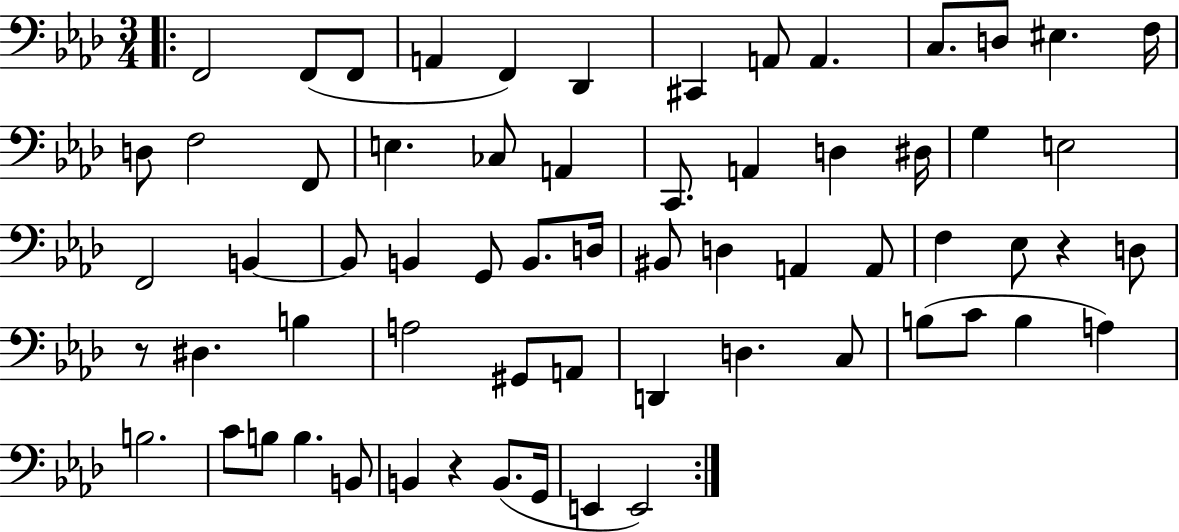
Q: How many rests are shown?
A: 3